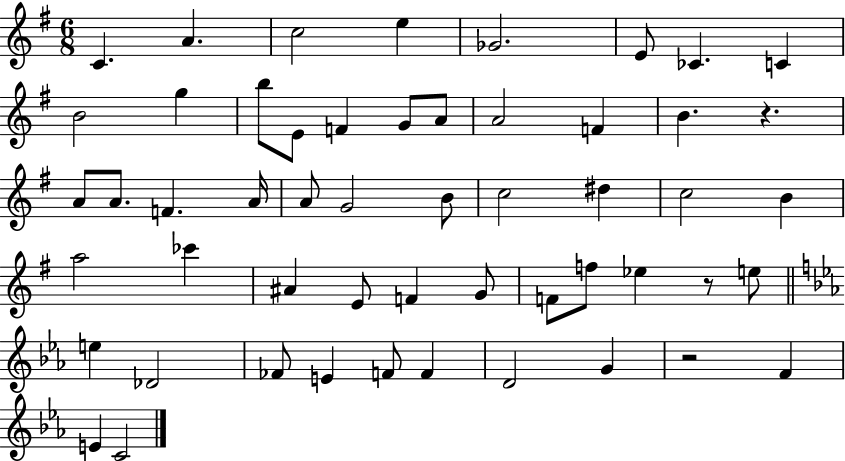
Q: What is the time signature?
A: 6/8